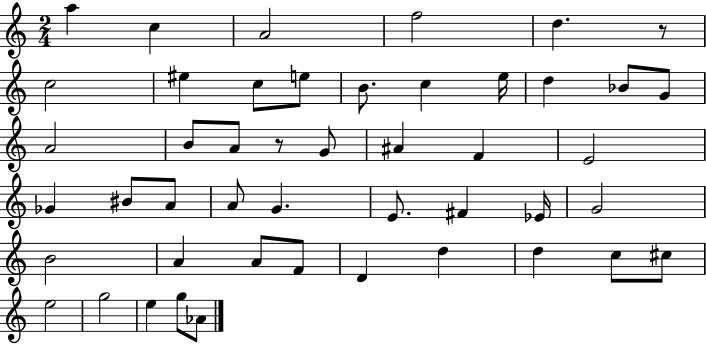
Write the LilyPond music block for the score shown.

{
  \clef treble
  \numericTimeSignature
  \time 2/4
  \key c \major
  a''4 c''4 | a'2 | f''2 | d''4. r8 | \break c''2 | eis''4 c''8 e''8 | b'8. c''4 e''16 | d''4 bes'8 g'8 | \break a'2 | b'8 a'8 r8 g'8 | ais'4 f'4 | e'2 | \break ges'4 bis'8 a'8 | a'8 g'4. | e'8. fis'4 ees'16 | g'2 | \break b'2 | a'4 a'8 f'8 | d'4 d''4 | d''4 c''8 cis''8 | \break e''2 | g''2 | e''4 g''8 aes'8 | \bar "|."
}